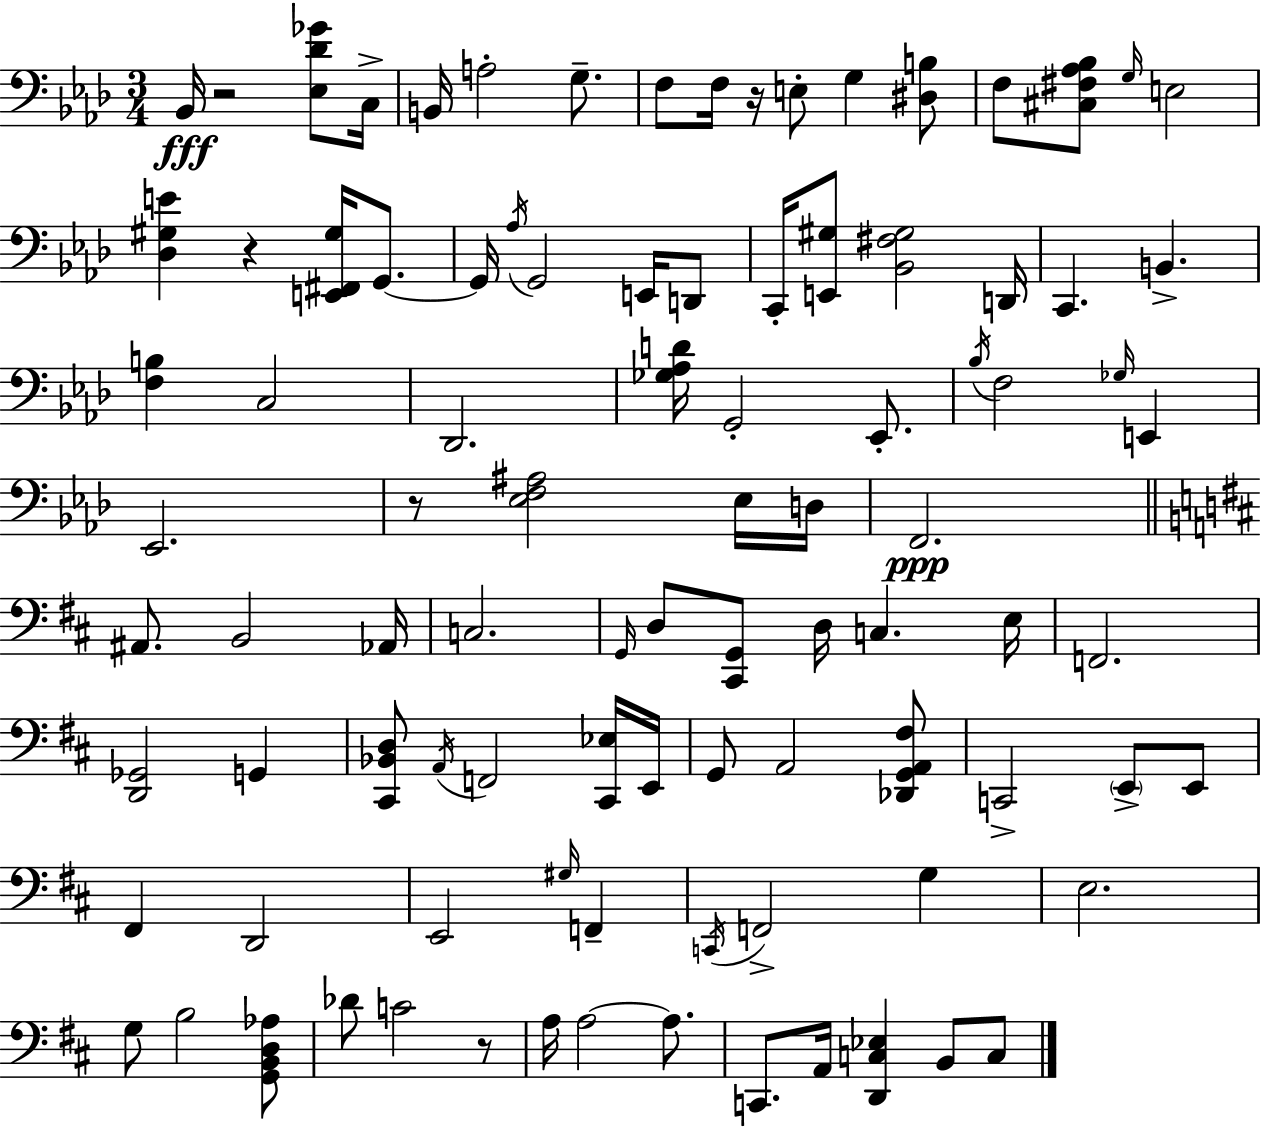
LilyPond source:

{
  \clef bass
  \numericTimeSignature
  \time 3/4
  \key aes \major
  bes,16\fff r2 <ees des' ges'>8 c16-> | b,16 a2-. g8.-- | f8 f16 r16 e8-. g4 <dis b>8 | f8 <cis fis aes bes>8 \grace { g16 } e2 | \break <des gis e'>4 r4 <e, fis, gis>16 g,8.~ | g,16 \acciaccatura { aes16 } g,2 e,16 d,8 | c,16-. <e, gis>8 <bes, fis gis>2 d,16 | c,4. b,4.-> | \break <f b>4 c2 | des,2. | <ges aes d'>16 g,2-. ees,8.-. | \acciaccatura { bes16 } f2 \grace { ges16 } e,4 | \break ees,2. | r8 <ees f ais>2 ees16 d16 | f,2.\ppp | \bar "||" \break \key d \major ais,8. b,2 aes,16 | c2. | \grace { g,16 } d8 <cis, g,>8 d16 c4. e16 | f,2. | \break <d, ges,>2 g,4 | <cis, bes, d>8 \acciaccatura { a,16 } f,2 <cis, ees>16 e,16 | g,8 a,2 <des, g, a, fis>8 | c,2-> \parenthesize e,8-> e,8 | \break fis,4 d,2 | e,2 \grace { gis16 } f,4-- | \acciaccatura { c,16 } f,2-> g4 | e2. | \break g8 b2 <g, b, d aes>8 | des'8 c'2 r8 | a16 a2~ a8. | c,8. a,16 <d, c ees>4 b,8 c8 | \break \bar "|."
}